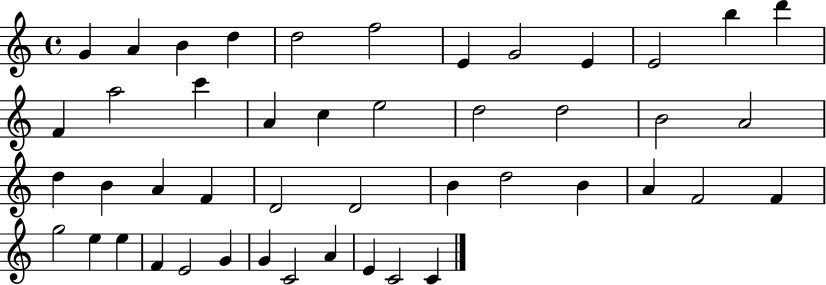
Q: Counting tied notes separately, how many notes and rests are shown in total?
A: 46